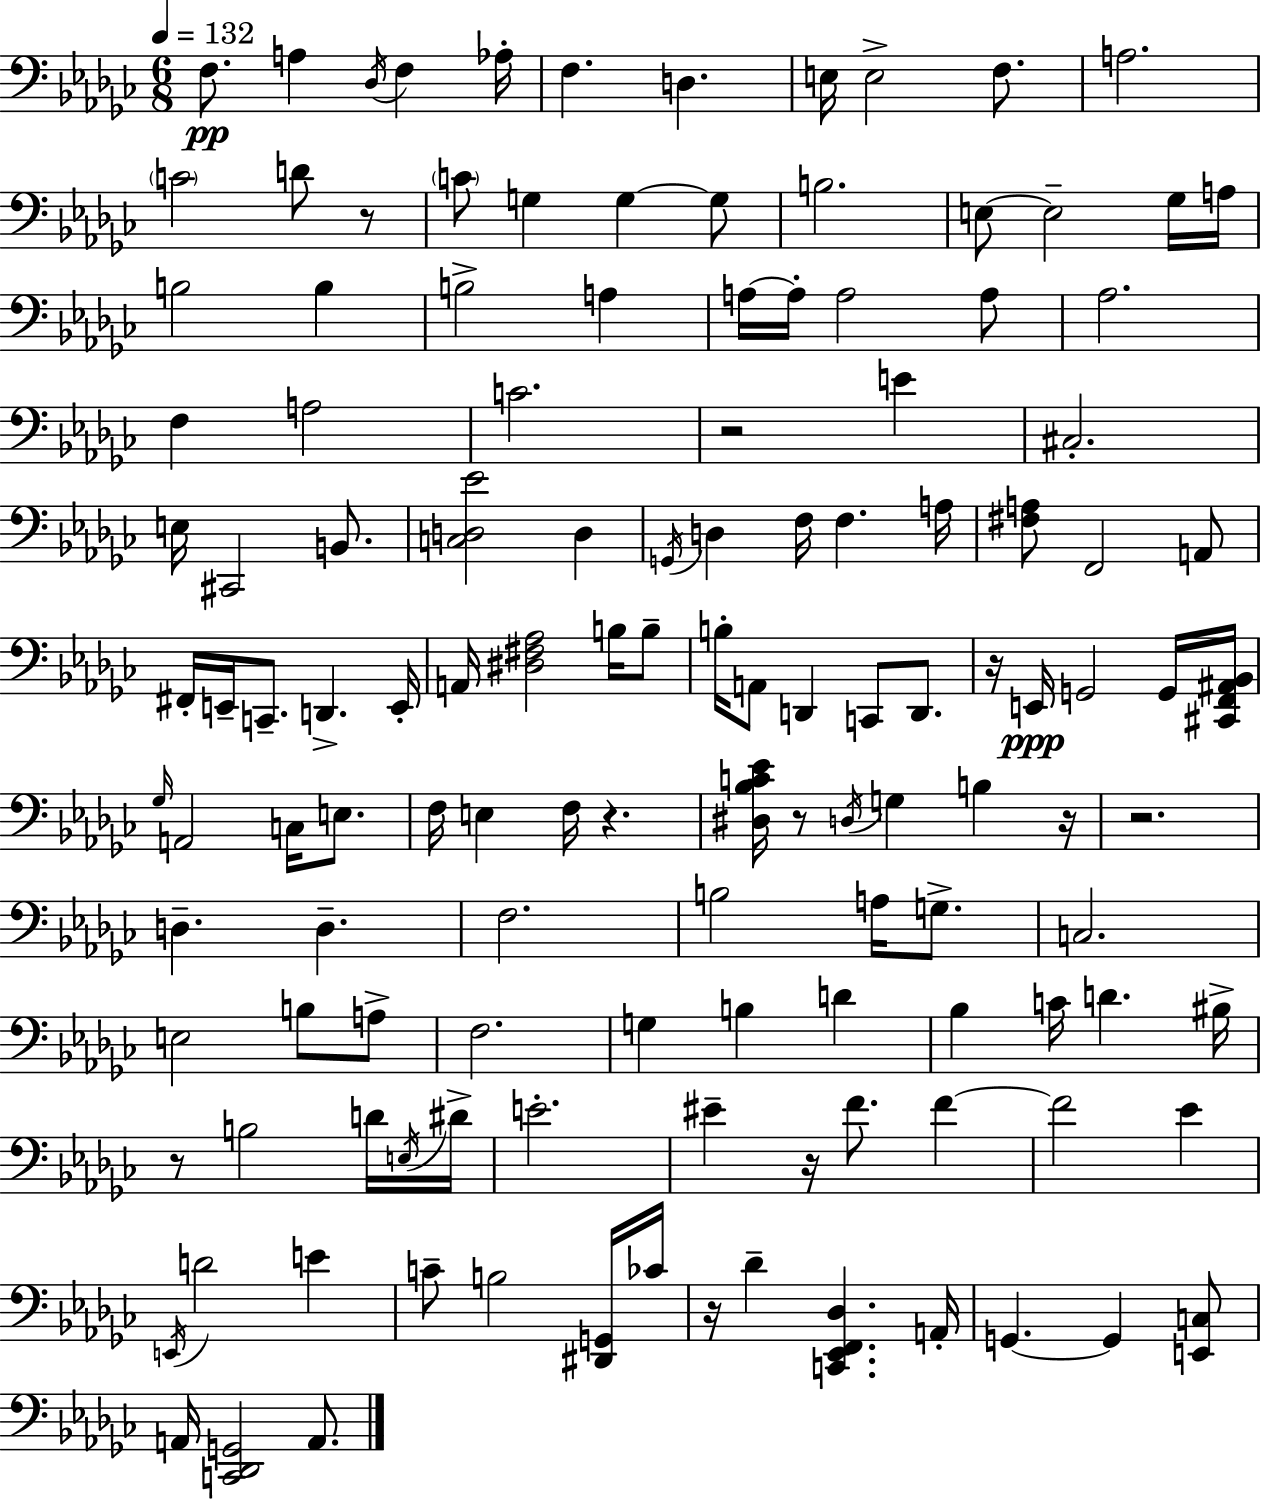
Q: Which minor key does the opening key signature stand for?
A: Eb minor